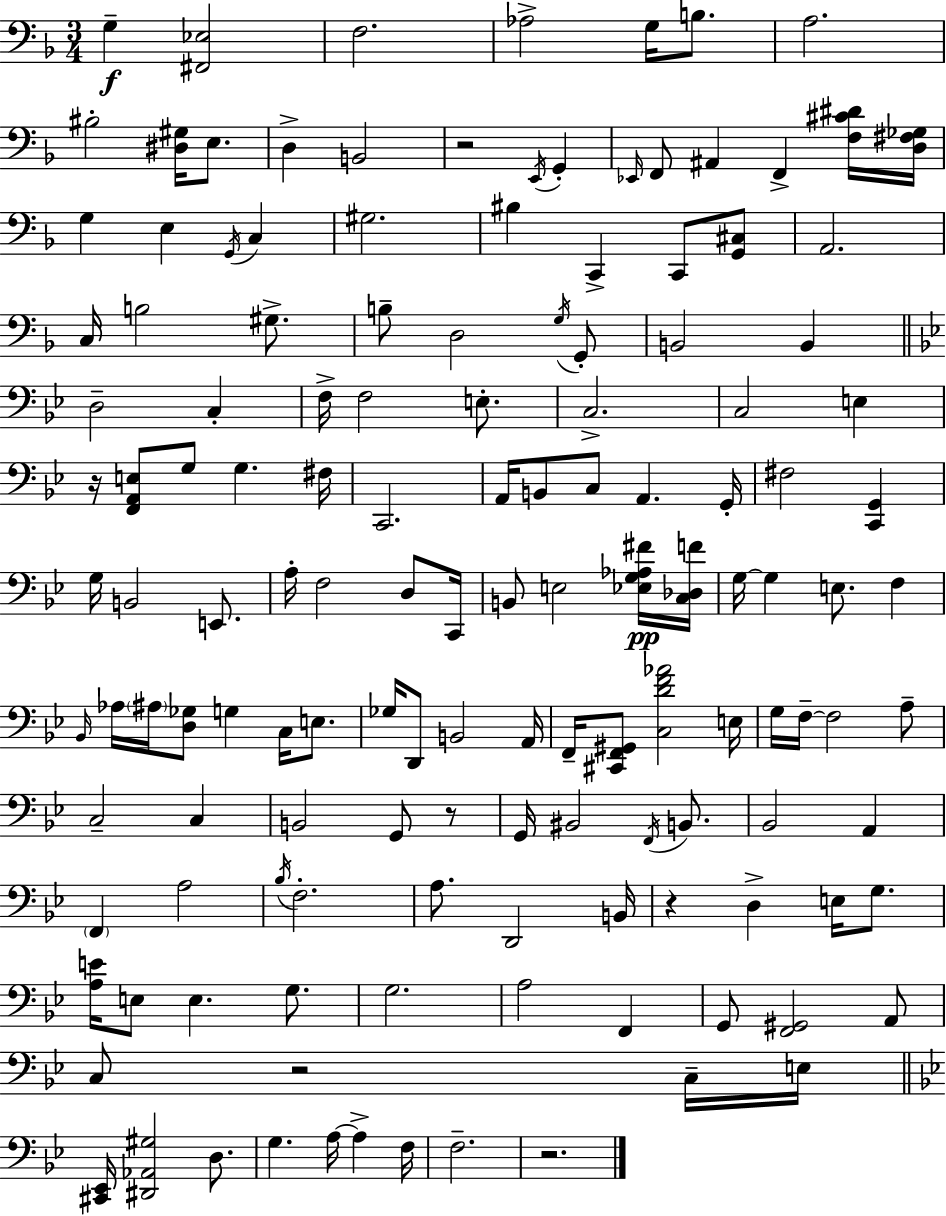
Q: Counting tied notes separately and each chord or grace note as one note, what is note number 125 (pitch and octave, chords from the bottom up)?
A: C3